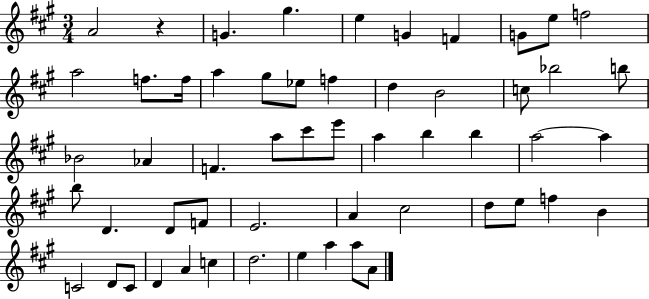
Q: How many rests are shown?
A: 1